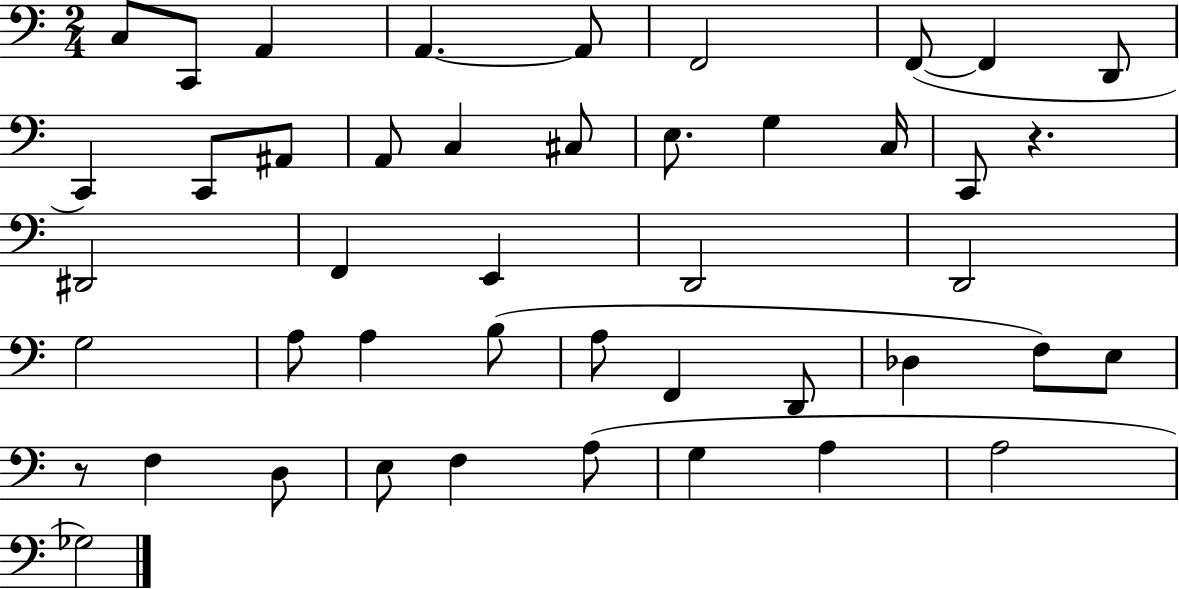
X:1
T:
M:2/4
L:1/8
K:C clef=bass
C, C,, A,,2 | A,,3- A,, | F,,4 | (F,,- F,,2 D,, |
C,,2) C,, ^A,, | A,, C,2 ^C, | E,3/2 G,2 C,/2 | C,, z3 |
^D,,4 | F,,2 E,,2 | D,,4 | D,,4 |
G,4 | A, A,2 (B, | A, F,,2 D,, | _D,2 F,) E, |
z F,2 D, | E, F,2 (A, | G,2 A,2 | A,4 |
_G,4) |]